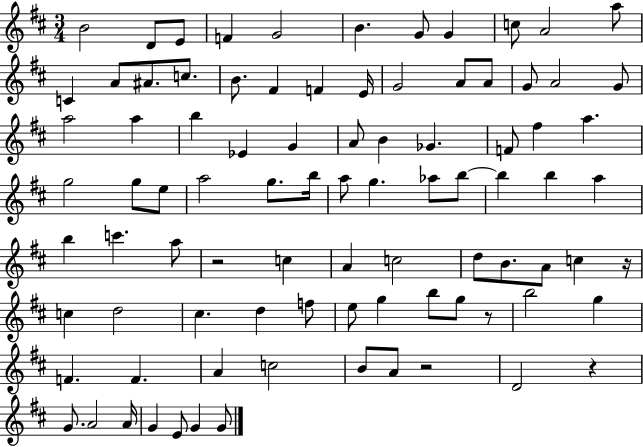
{
  \clef treble
  \numericTimeSignature
  \time 3/4
  \key d \major
  b'2 d'8 e'8 | f'4 g'2 | b'4. g'8 g'4 | c''8 a'2 a''8 | \break c'4 a'8 ais'8. c''8. | b'8. fis'4 f'4 e'16 | g'2 a'8 a'8 | g'8 a'2 g'8 | \break a''2 a''4 | b''4 ees'4 g'4 | a'8 b'4 ges'4. | f'8 fis''4 a''4. | \break g''2 g''8 e''8 | a''2 g''8. b''16 | a''8 g''4. aes''8 b''8~ | b''4 b''4 a''4 | \break b''4 c'''4. a''8 | r2 c''4 | a'4 c''2 | d''8 b'8. a'8 c''4 r16 | \break c''4 d''2 | cis''4. d''4 f''8 | e''8 g''4 b''8 g''8 r8 | b''2 g''4 | \break f'4. f'4. | a'4 c''2 | b'8 a'8 r2 | d'2 r4 | \break g'8. a'2 a'16 | g'4 e'8 g'4 g'8 | \bar "|."
}